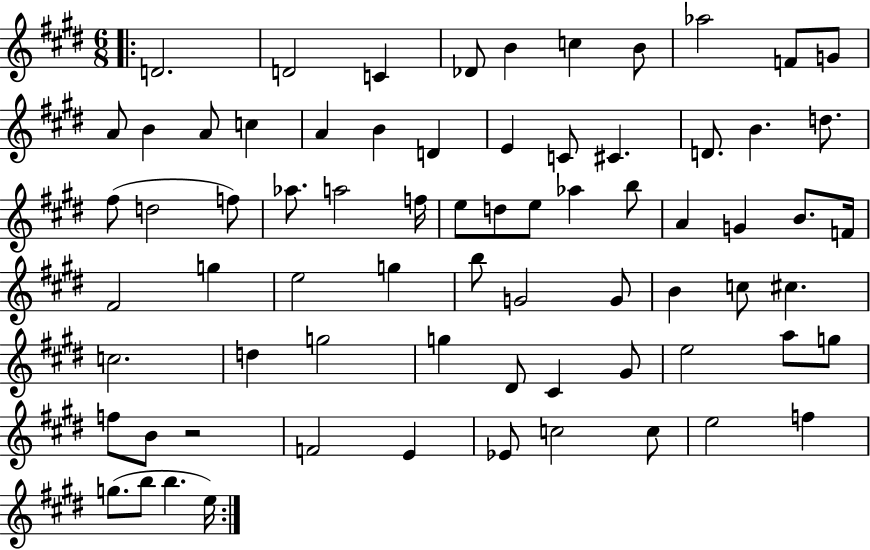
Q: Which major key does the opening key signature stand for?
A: E major